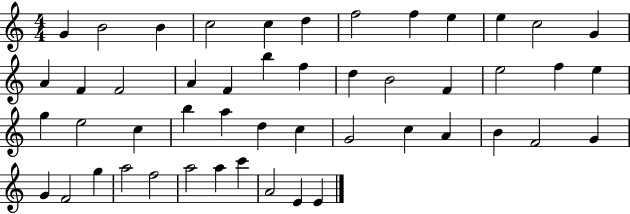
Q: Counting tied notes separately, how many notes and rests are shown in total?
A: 49